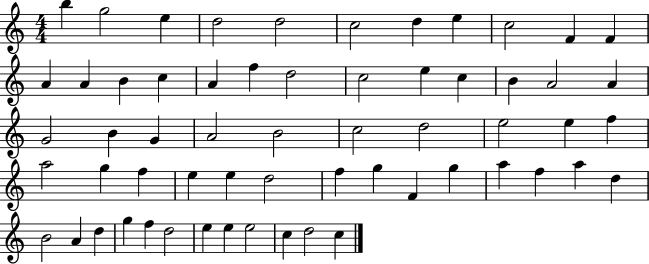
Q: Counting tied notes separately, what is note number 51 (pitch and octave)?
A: D5